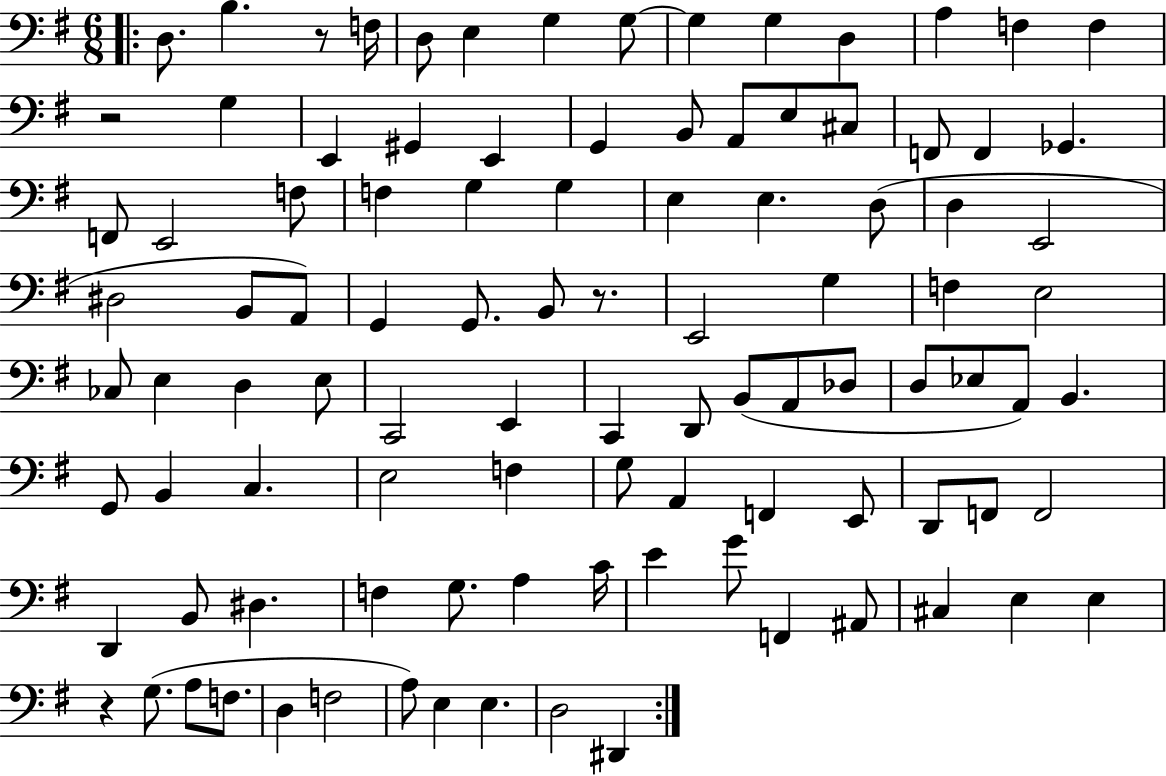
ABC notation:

X:1
T:
M:6/8
L:1/8
K:G clef=bass
|: D,3/2 B,3 z =F,/2 | D, E,2 G,2 G,- | G,2 G,2 D,2 | A,2 =F,2 =F,2 |
z4 G,2 | E,,2 ^G,,2 E,,2 | G,,2 B,, A,, E, ^C, | =F,, =F,,2 _G,,3 |
=F,, E,,4 =F, | =F,2 G,2 G,2 | E,2 E,3 (D, | D,2 E,,4 |
^D,4 B,, A,,) | G,,2 G,,3/2 B,, z3/2 | E,,4 G,2 | =F,2 E,4 |
_C, E,2 D,2 E, | C,,4 E,,2 | C,,2 D,, (B,, A,, _D, | D, _E, A,,) B,,3 |
G,, B,,2 C,3 | E,4 =F,2 | G, A,,2 =F,,2 E,, | D,, =F,, =F,,4 |
D,,2 B,, ^D,3 | =F,2 G,3/2 A,2 C/2 | E2 G =F,,2 ^A,, | ^C,2 E,2 E,2 |
z2 (G,3/2 A, =F,3/2 | D,2 =F,4 | A,) E,2 E,3 | D,4 ^D,,2 :|